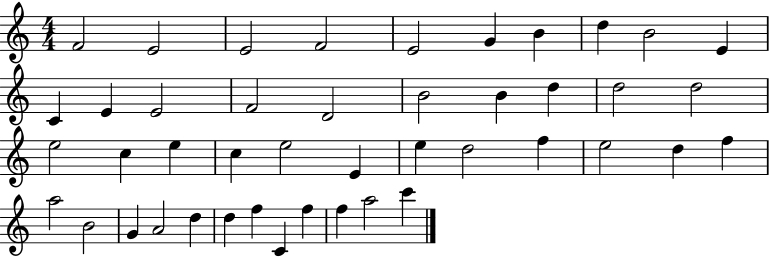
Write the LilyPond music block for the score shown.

{
  \clef treble
  \numericTimeSignature
  \time 4/4
  \key c \major
  f'2 e'2 | e'2 f'2 | e'2 g'4 b'4 | d''4 b'2 e'4 | \break c'4 e'4 e'2 | f'2 d'2 | b'2 b'4 d''4 | d''2 d''2 | \break e''2 c''4 e''4 | c''4 e''2 e'4 | e''4 d''2 f''4 | e''2 d''4 f''4 | \break a''2 b'2 | g'4 a'2 d''4 | d''4 f''4 c'4 f''4 | f''4 a''2 c'''4 | \break \bar "|."
}